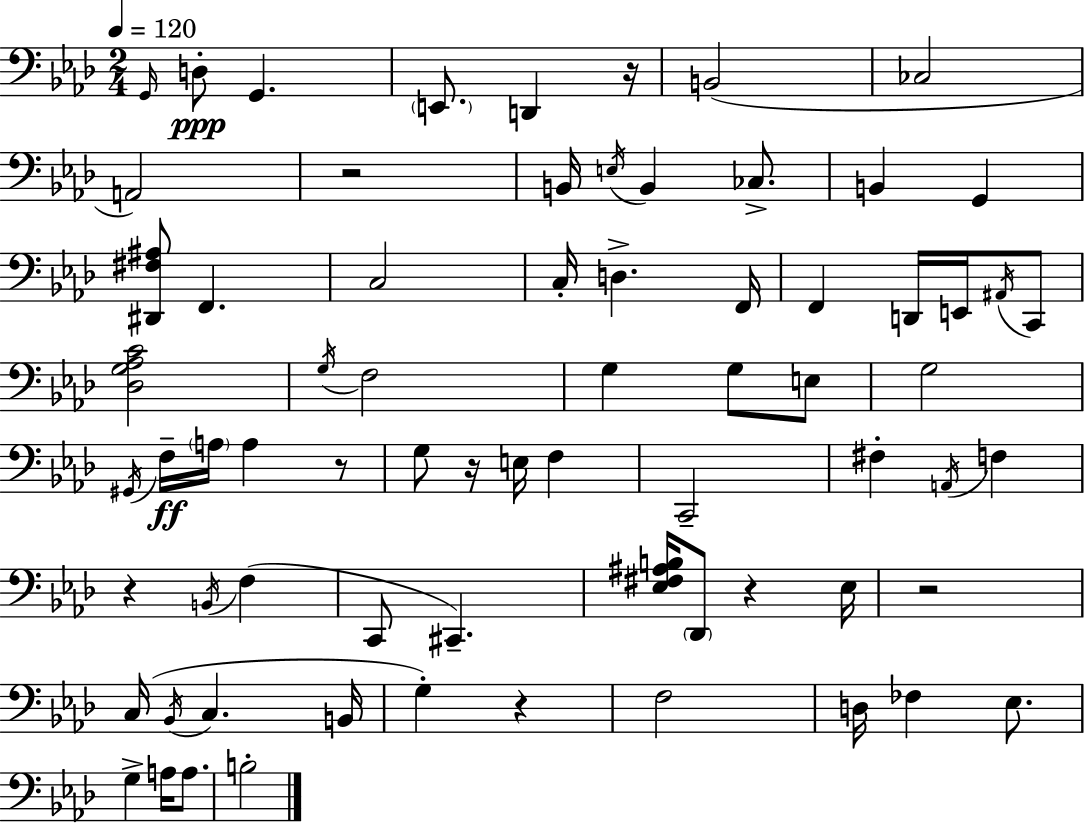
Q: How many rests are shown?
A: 8